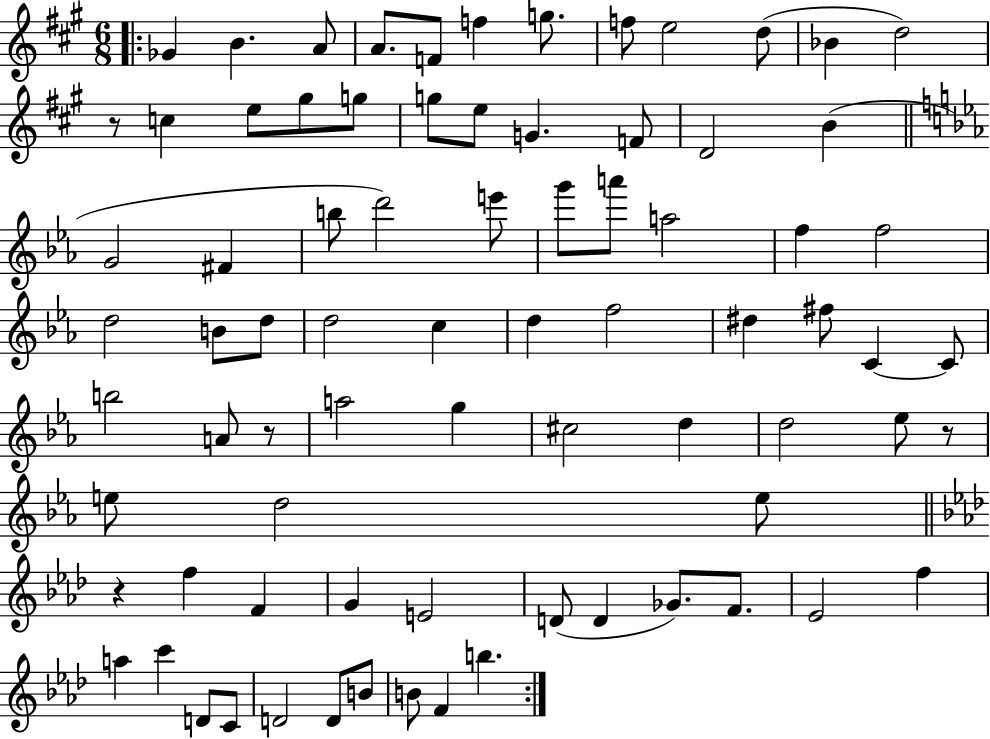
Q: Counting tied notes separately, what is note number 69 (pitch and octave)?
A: D4